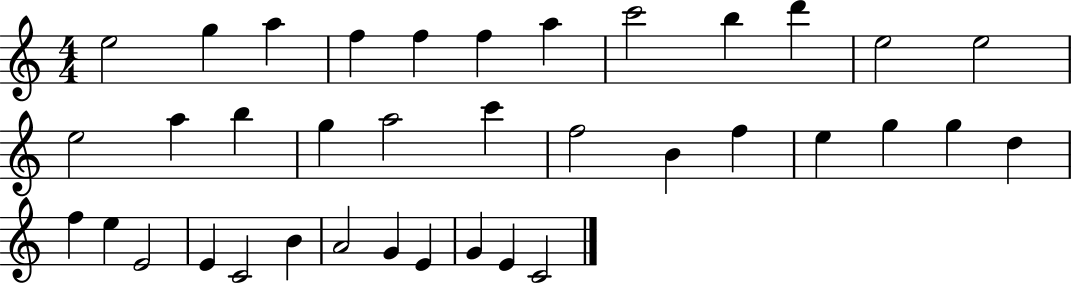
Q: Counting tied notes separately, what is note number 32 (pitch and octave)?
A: A4